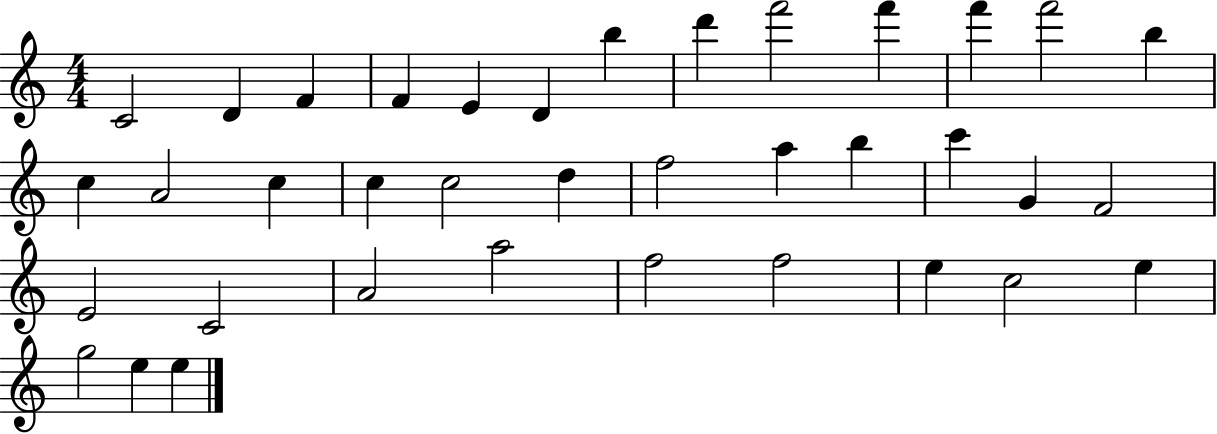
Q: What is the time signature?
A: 4/4